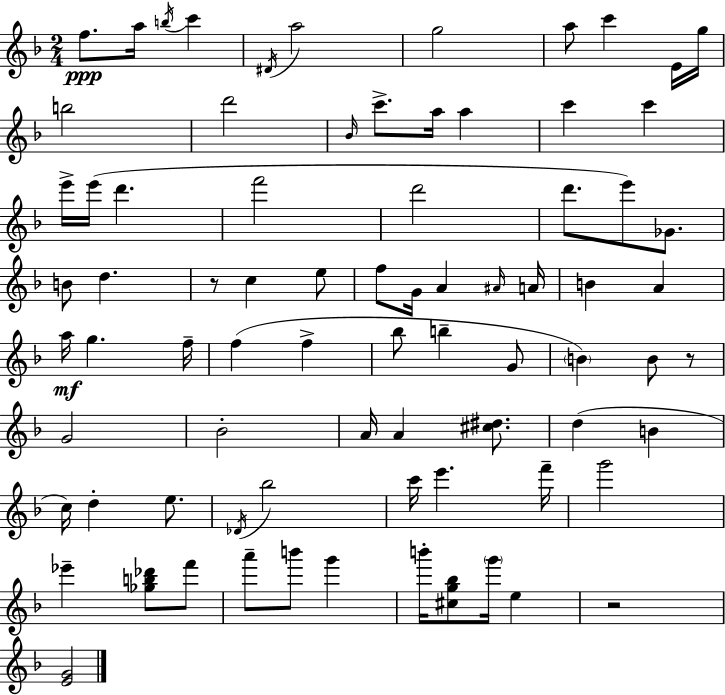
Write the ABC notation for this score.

X:1
T:
M:2/4
L:1/8
K:Dm
!ppp!f3/2 a/2 {/=b/2} c'2 | {/^D/2} a4 | g4 | a c'2 E/2 g/2 |
=b4 | d'4 | {B/2} !accent!c'3/2 a/2 a2 | c'2 c'2 |
!accent!e'/2 (e'/2 d'3 | f'4 | d'4 | d'3/2 e') _G3/2 |
=B d3 | z c2 e | f G/2 A2 {^A/2} =A/2 | =B2 A2 |
!mf!a/2 g3 !tenuto!f/2 | (f2 !accent!f2 | b !tenuto!=b2 G | =B2) =B z |
G4 | .B4 | A/2 A2 [^c^d]3/2 | (d2 =B2 |
c/2) .d2 e3/2 | {/_D/2} b4 | c'/2 e'3 !tenuto!f'/2 | g'4 |
!tenuto!_e'2 [_g=b_d'] f' | !tenuto!a' =b' g'2 | .=b'/2 [^cg_b] g'/2 e2 | z4 |
[EG]4 |]